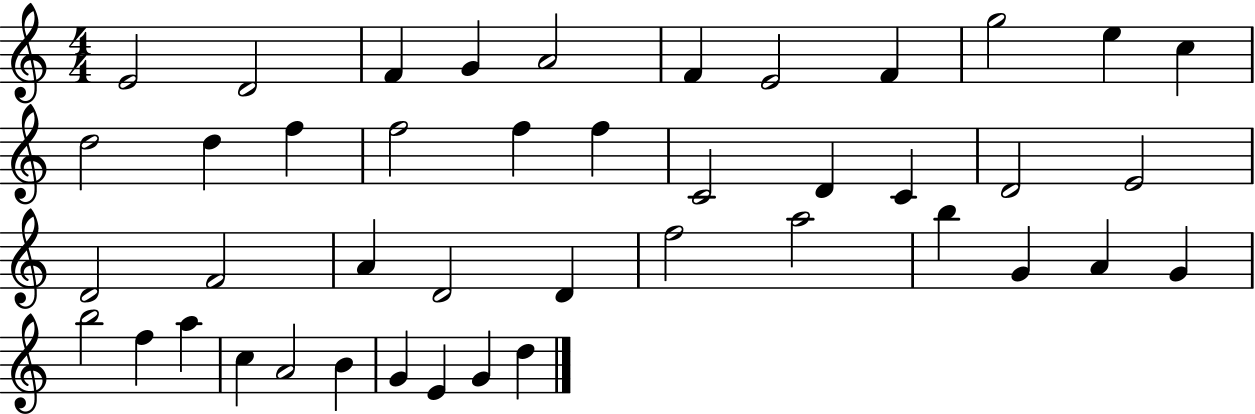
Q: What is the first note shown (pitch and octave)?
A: E4